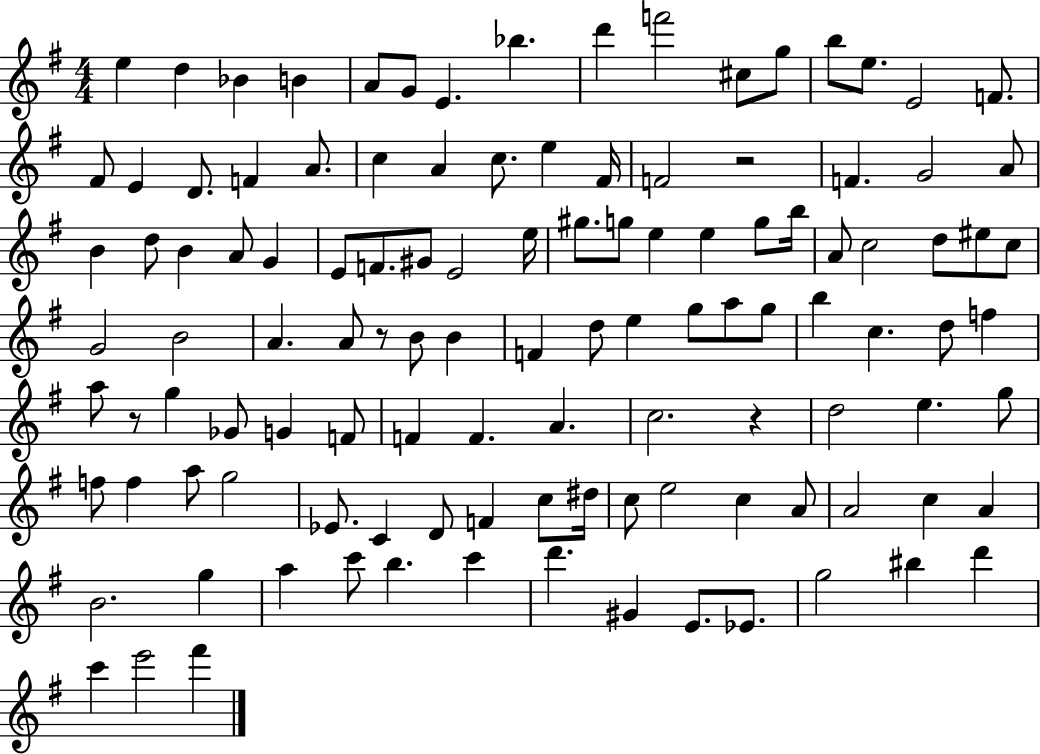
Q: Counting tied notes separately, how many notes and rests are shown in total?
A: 116